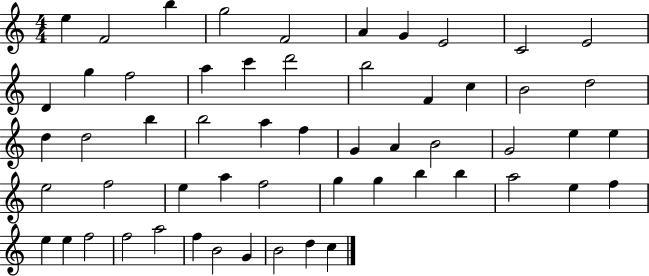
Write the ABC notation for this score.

X:1
T:
M:4/4
L:1/8
K:C
e2 F4 b2 | g4 F4 | A2 G2 E4 | C4 E4 |
D2 g2 f4 | a2 c'2 d'4 | b4 F2 c2 | B4 d4 |
d2 d4 b2 | b4 a2 f2 | G2 A2 B4 | G4 e2 e2 |
e4 f4 | e2 a2 f4 | g2 g2 b2 b2 | a4 e2 f2 |
e2 e2 f4 | f4 a4 | f2 B4 G2 | B4 d2 c2 |]